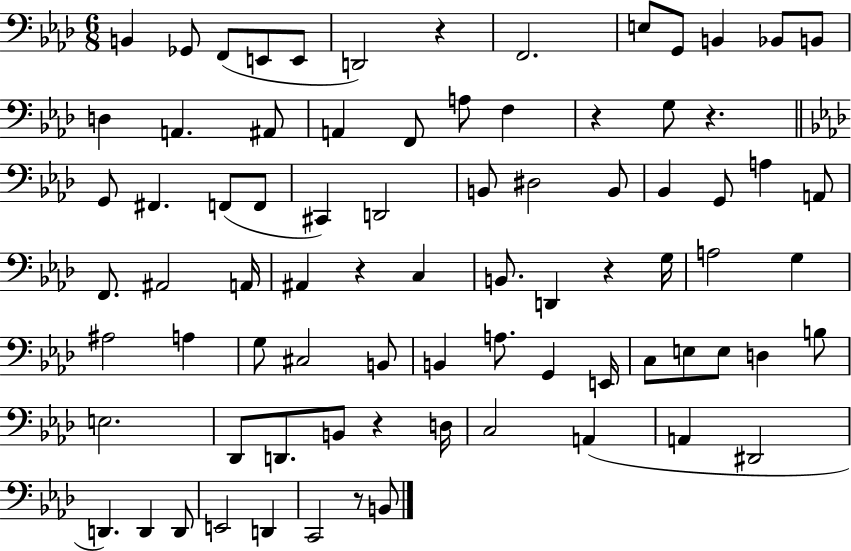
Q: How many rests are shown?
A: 7